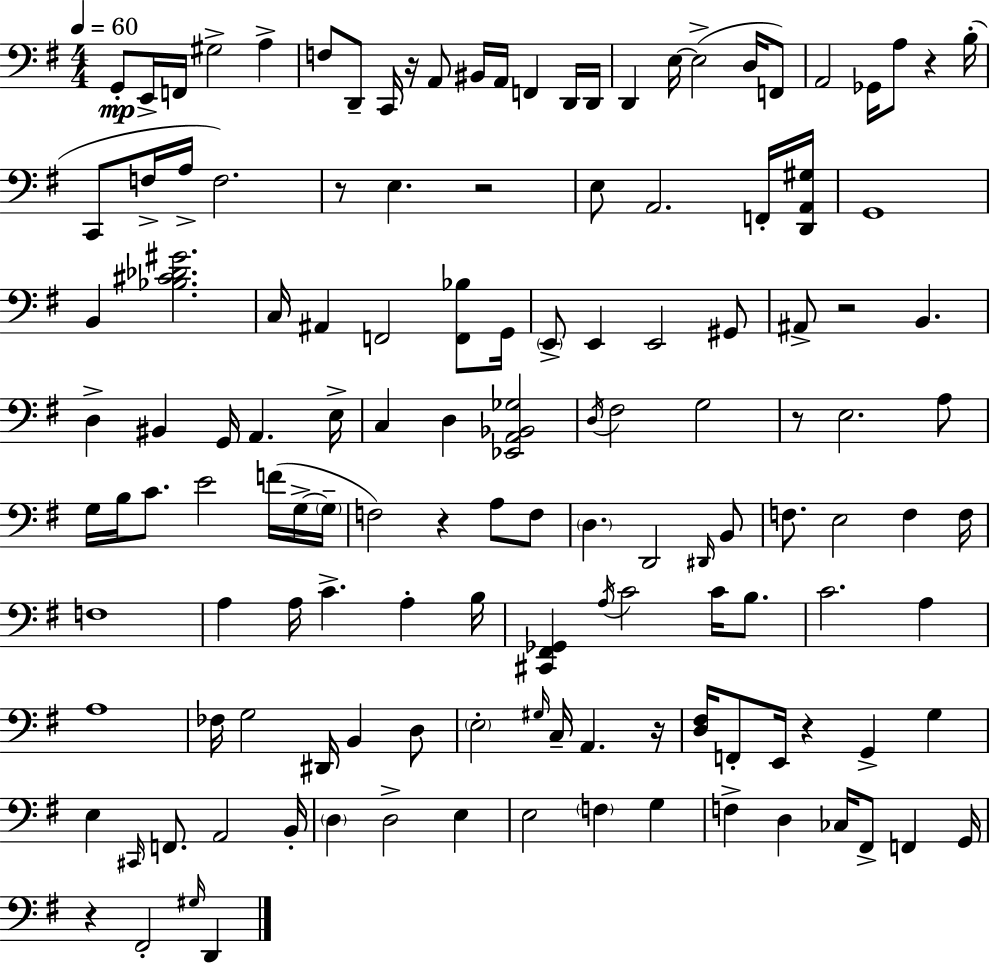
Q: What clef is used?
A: bass